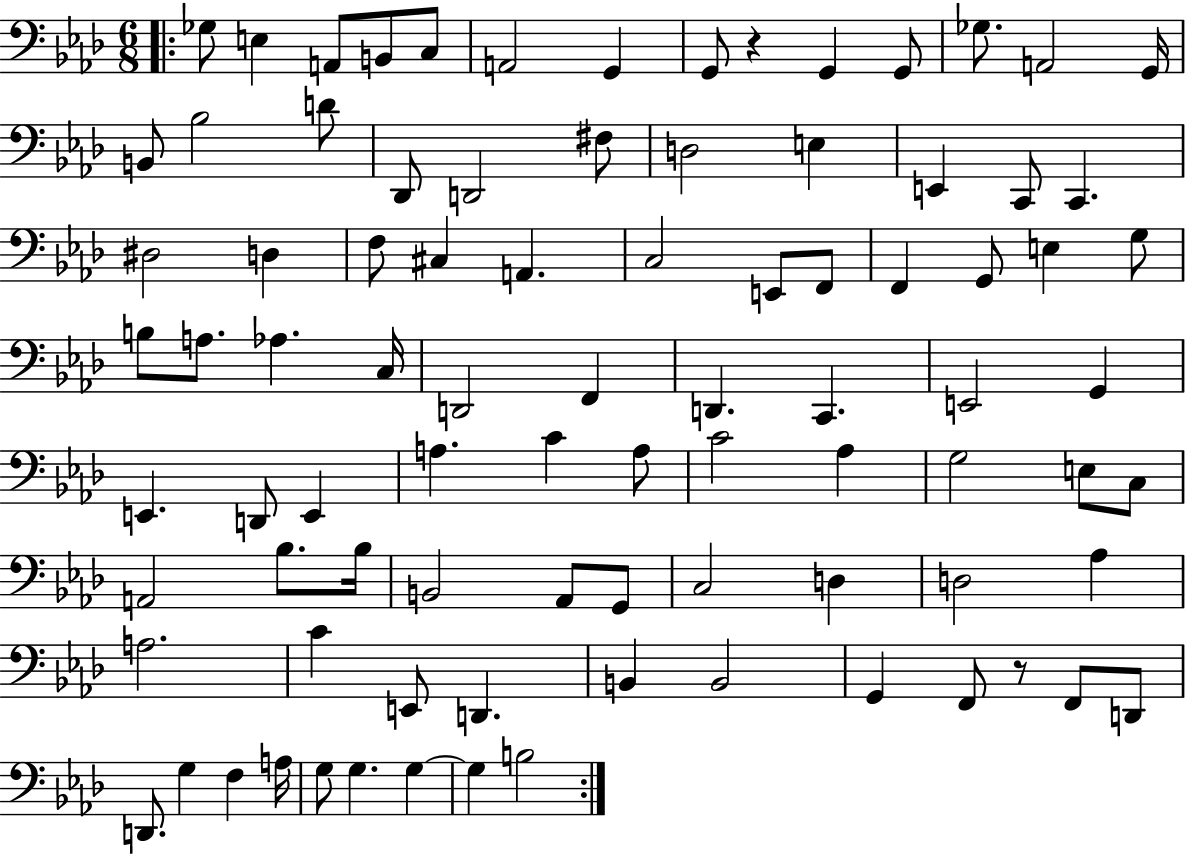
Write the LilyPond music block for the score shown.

{
  \clef bass
  \numericTimeSignature
  \time 6/8
  \key aes \major
  \repeat volta 2 { \bar ".|:" ges8 e4 a,8 b,8 c8 | a,2 g,4 | g,8 r4 g,4 g,8 | ges8. a,2 g,16 | \break b,8 bes2 d'8 | des,8 d,2 fis8 | d2 e4 | e,4 c,8 c,4. | \break dis2 d4 | f8 cis4 a,4. | c2 e,8 f,8 | f,4 g,8 e4 g8 | \break b8 a8. aes4. c16 | d,2 f,4 | d,4. c,4. | e,2 g,4 | \break e,4. d,8 e,4 | a4. c'4 a8 | c'2 aes4 | g2 e8 c8 | \break a,2 bes8. bes16 | b,2 aes,8 g,8 | c2 d4 | d2 aes4 | \break a2. | c'4 e,8 d,4. | b,4 b,2 | g,4 f,8 r8 f,8 d,8 | \break d,8. g4 f4 a16 | g8 g4. g4~ | g4 b2 | }
}